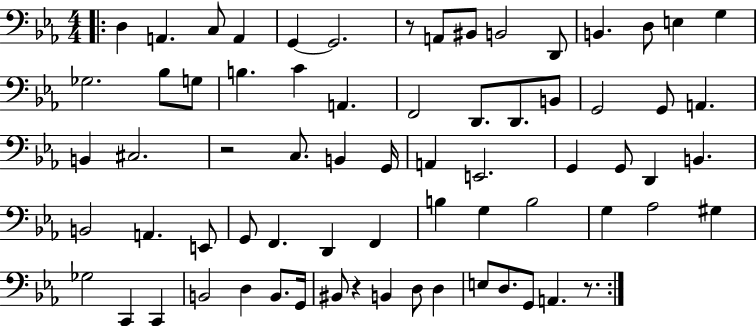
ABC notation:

X:1
T:
M:4/4
L:1/8
K:Eb clef=bass
|: D,2 =A,,3 C, =A,,2 | G,,2- G,,6 | z =A,, ^B,, =B,,4 D,, | =B,,3 D, =E,2 G,2 |
_G,6 B, =G, | =B,3 C2 =A,,3 | F,,4 D,,3/2 D,,3/2 =B,, | G,,4 G,, =A,,3 |
=B,,2 ^C,6 | z4 C,3/2 =B,,2 G,,/2 | =A,,2 =E,,6 | G,,2 G,, D,,2 =B,,3 |
=B,,4 =A,,3 =E,, | G,, F,,3 D,,2 F,,2 | =B,2 G,2 =B,4 | G,2 A,4 ^G,2 |
_G,4 C,,2 C,,2 | =B,,4 D,2 =B,,3/2 G,,/2 | ^B,, z2 =B,,2 D, D,2 | =E, D,3/2 G,, =A,,3 z3/2 :|